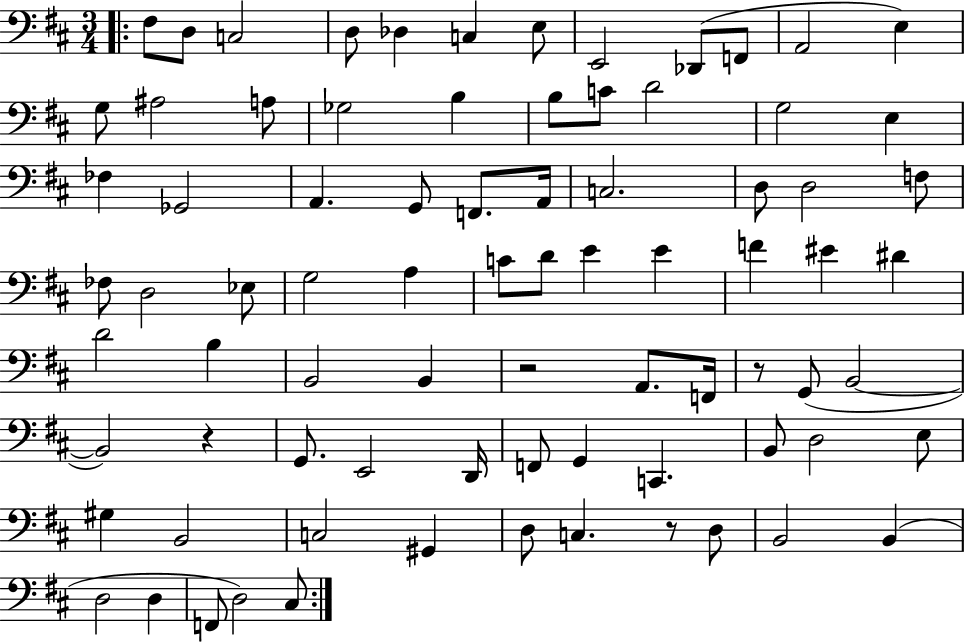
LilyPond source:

{
  \clef bass
  \numericTimeSignature
  \time 3/4
  \key d \major
  \repeat volta 2 { \bar ".|:" fis8 d8 c2 | d8 des4 c4 e8 | e,2 des,8( f,8 | a,2 e4) | \break g8 ais2 a8 | ges2 b4 | b8 c'8 d'2 | g2 e4 | \break fes4 ges,2 | a,4. g,8 f,8. a,16 | c2. | d8 d2 f8 | \break fes8 d2 ees8 | g2 a4 | c'8 d'8 e'4 e'4 | f'4 eis'4 dis'4 | \break d'2 b4 | b,2 b,4 | r2 a,8. f,16 | r8 g,8( b,2~ | \break b,2) r4 | g,8. e,2 d,16 | f,8 g,4 c,4. | b,8 d2 e8 | \break gis4 b,2 | c2 gis,4 | d8 c4. r8 d8 | b,2 b,4( | \break d2 d4 | f,8 d2) cis8 | }
}